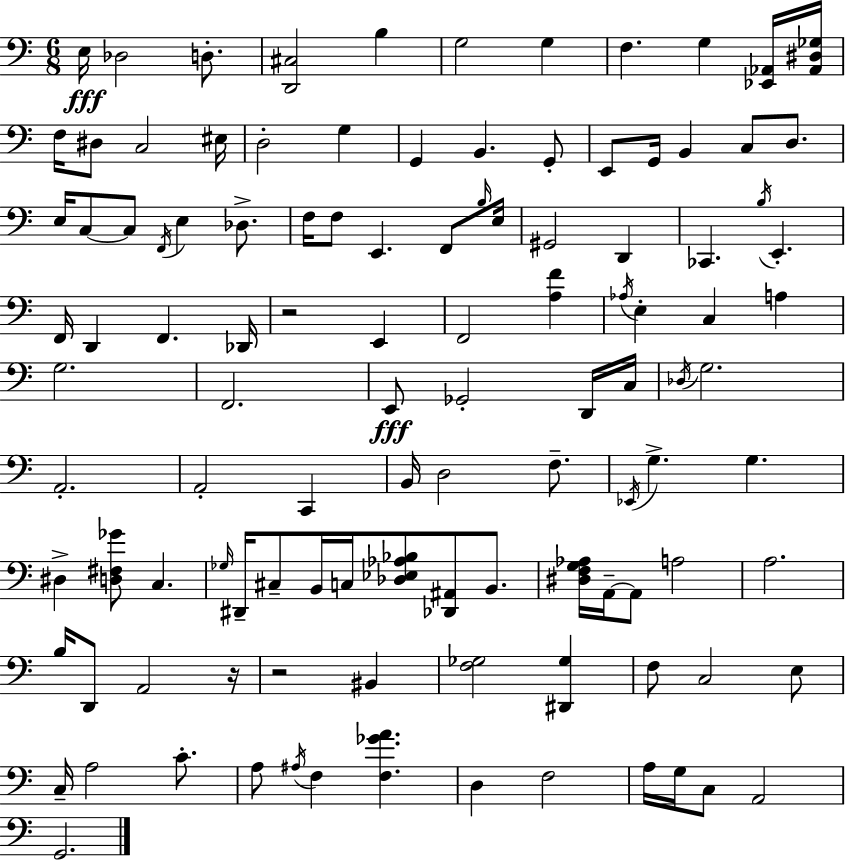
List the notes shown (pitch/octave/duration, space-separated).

E3/s Db3/h D3/e. [D2,C#3]/h B3/q G3/h G3/q F3/q. G3/q [Eb2,Ab2]/s [Ab2,D#3,Gb3]/s F3/s D#3/e C3/h E#3/s D3/h G3/q G2/q B2/q. G2/e E2/e G2/s B2/q C3/e D3/e. E3/s C3/e C3/e {F2/s} E3/q Db3/e. F3/s F3/e E2/q. F2/e {B3/s} E3/s G#2/h D2/q Cb2/q. {B3/s} E2/q. F2/s D2/q F2/q. Db2/s R/h E2/q F2/h [A3,F4]/q {Ab3/s} E3/q C3/q A3/q G3/h. F2/h. E2/e Gb2/h D2/s C3/s {Db3/s} G3/h. A2/h. A2/h C2/q B2/s D3/h F3/e. {Eb2/s} G3/q. G3/q. D#3/q [D3,F#3,Gb4]/e C3/q. {Gb3/s} D#2/s C#3/e B2/s C3/s [Db3,Eb3,Ab3,Bb3]/e [Db2,A#2]/e B2/e. [D#3,F3,G3,Ab3]/s A2/s A2/e A3/h A3/h. B3/s D2/e A2/h R/s R/h B#2/q [F3,Gb3]/h [D#2,Gb3]/q F3/e C3/h E3/e C3/s A3/h C4/e. A3/e {A#3/s} F3/q [F3,Gb4,A4]/q. D3/q F3/h A3/s G3/s C3/e A2/h G2/h.